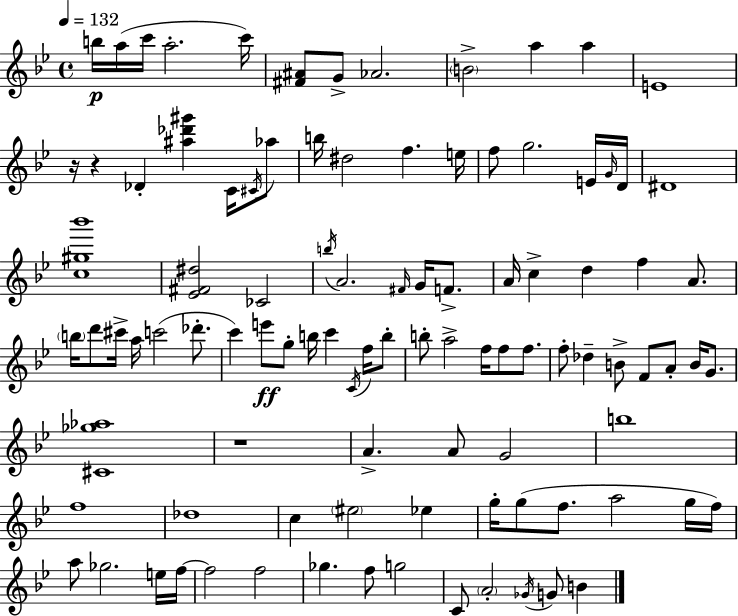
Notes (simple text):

B5/s A5/s C6/s A5/h. C6/s [F#4,A#4]/e G4/e Ab4/h. B4/h A5/q A5/q E4/w R/s R/q Db4/q [A#5,Db6,G#6]/q C4/s {C#4/s} Ab5/e B5/s D#5/h F5/q. E5/s F5/e G5/h. E4/s {G4/s} D4/s D#4/w [C5,G#5,Bb6]/w [Eb4,F#4,D#5]/h Cb4/h {B5/s} A4/h. {F#4/s} G4/s F4/e. A4/s C5/q D5/q F5/q A4/e. B5/s D6/e C#6/s A5/s C6/h Db6/e. C6/q E6/e G5/e B5/s C6/q {C4/s} F5/s B5/e B5/e A5/h F5/s F5/e F5/e. F5/e Db5/q B4/e F4/e A4/e B4/s G4/e. [C#4,Gb5,Ab5]/w R/w A4/q. A4/e G4/h B5/w F5/w Db5/w C5/q E#5/h Eb5/q G5/s G5/e F5/e. A5/h G5/s F5/s A5/e Gb5/h. E5/s F5/s F5/h F5/h Gb5/q. F5/e G5/h C4/e A4/h {Gb4/s} G4/e B4/q